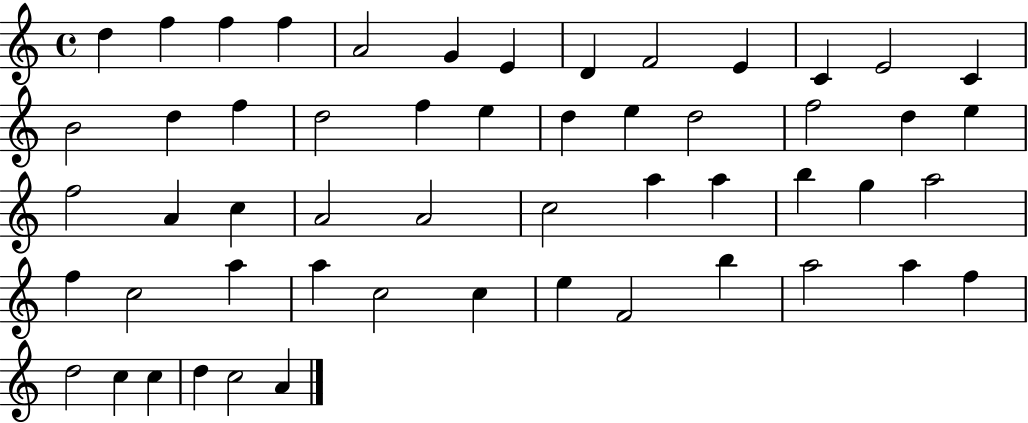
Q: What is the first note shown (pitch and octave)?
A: D5